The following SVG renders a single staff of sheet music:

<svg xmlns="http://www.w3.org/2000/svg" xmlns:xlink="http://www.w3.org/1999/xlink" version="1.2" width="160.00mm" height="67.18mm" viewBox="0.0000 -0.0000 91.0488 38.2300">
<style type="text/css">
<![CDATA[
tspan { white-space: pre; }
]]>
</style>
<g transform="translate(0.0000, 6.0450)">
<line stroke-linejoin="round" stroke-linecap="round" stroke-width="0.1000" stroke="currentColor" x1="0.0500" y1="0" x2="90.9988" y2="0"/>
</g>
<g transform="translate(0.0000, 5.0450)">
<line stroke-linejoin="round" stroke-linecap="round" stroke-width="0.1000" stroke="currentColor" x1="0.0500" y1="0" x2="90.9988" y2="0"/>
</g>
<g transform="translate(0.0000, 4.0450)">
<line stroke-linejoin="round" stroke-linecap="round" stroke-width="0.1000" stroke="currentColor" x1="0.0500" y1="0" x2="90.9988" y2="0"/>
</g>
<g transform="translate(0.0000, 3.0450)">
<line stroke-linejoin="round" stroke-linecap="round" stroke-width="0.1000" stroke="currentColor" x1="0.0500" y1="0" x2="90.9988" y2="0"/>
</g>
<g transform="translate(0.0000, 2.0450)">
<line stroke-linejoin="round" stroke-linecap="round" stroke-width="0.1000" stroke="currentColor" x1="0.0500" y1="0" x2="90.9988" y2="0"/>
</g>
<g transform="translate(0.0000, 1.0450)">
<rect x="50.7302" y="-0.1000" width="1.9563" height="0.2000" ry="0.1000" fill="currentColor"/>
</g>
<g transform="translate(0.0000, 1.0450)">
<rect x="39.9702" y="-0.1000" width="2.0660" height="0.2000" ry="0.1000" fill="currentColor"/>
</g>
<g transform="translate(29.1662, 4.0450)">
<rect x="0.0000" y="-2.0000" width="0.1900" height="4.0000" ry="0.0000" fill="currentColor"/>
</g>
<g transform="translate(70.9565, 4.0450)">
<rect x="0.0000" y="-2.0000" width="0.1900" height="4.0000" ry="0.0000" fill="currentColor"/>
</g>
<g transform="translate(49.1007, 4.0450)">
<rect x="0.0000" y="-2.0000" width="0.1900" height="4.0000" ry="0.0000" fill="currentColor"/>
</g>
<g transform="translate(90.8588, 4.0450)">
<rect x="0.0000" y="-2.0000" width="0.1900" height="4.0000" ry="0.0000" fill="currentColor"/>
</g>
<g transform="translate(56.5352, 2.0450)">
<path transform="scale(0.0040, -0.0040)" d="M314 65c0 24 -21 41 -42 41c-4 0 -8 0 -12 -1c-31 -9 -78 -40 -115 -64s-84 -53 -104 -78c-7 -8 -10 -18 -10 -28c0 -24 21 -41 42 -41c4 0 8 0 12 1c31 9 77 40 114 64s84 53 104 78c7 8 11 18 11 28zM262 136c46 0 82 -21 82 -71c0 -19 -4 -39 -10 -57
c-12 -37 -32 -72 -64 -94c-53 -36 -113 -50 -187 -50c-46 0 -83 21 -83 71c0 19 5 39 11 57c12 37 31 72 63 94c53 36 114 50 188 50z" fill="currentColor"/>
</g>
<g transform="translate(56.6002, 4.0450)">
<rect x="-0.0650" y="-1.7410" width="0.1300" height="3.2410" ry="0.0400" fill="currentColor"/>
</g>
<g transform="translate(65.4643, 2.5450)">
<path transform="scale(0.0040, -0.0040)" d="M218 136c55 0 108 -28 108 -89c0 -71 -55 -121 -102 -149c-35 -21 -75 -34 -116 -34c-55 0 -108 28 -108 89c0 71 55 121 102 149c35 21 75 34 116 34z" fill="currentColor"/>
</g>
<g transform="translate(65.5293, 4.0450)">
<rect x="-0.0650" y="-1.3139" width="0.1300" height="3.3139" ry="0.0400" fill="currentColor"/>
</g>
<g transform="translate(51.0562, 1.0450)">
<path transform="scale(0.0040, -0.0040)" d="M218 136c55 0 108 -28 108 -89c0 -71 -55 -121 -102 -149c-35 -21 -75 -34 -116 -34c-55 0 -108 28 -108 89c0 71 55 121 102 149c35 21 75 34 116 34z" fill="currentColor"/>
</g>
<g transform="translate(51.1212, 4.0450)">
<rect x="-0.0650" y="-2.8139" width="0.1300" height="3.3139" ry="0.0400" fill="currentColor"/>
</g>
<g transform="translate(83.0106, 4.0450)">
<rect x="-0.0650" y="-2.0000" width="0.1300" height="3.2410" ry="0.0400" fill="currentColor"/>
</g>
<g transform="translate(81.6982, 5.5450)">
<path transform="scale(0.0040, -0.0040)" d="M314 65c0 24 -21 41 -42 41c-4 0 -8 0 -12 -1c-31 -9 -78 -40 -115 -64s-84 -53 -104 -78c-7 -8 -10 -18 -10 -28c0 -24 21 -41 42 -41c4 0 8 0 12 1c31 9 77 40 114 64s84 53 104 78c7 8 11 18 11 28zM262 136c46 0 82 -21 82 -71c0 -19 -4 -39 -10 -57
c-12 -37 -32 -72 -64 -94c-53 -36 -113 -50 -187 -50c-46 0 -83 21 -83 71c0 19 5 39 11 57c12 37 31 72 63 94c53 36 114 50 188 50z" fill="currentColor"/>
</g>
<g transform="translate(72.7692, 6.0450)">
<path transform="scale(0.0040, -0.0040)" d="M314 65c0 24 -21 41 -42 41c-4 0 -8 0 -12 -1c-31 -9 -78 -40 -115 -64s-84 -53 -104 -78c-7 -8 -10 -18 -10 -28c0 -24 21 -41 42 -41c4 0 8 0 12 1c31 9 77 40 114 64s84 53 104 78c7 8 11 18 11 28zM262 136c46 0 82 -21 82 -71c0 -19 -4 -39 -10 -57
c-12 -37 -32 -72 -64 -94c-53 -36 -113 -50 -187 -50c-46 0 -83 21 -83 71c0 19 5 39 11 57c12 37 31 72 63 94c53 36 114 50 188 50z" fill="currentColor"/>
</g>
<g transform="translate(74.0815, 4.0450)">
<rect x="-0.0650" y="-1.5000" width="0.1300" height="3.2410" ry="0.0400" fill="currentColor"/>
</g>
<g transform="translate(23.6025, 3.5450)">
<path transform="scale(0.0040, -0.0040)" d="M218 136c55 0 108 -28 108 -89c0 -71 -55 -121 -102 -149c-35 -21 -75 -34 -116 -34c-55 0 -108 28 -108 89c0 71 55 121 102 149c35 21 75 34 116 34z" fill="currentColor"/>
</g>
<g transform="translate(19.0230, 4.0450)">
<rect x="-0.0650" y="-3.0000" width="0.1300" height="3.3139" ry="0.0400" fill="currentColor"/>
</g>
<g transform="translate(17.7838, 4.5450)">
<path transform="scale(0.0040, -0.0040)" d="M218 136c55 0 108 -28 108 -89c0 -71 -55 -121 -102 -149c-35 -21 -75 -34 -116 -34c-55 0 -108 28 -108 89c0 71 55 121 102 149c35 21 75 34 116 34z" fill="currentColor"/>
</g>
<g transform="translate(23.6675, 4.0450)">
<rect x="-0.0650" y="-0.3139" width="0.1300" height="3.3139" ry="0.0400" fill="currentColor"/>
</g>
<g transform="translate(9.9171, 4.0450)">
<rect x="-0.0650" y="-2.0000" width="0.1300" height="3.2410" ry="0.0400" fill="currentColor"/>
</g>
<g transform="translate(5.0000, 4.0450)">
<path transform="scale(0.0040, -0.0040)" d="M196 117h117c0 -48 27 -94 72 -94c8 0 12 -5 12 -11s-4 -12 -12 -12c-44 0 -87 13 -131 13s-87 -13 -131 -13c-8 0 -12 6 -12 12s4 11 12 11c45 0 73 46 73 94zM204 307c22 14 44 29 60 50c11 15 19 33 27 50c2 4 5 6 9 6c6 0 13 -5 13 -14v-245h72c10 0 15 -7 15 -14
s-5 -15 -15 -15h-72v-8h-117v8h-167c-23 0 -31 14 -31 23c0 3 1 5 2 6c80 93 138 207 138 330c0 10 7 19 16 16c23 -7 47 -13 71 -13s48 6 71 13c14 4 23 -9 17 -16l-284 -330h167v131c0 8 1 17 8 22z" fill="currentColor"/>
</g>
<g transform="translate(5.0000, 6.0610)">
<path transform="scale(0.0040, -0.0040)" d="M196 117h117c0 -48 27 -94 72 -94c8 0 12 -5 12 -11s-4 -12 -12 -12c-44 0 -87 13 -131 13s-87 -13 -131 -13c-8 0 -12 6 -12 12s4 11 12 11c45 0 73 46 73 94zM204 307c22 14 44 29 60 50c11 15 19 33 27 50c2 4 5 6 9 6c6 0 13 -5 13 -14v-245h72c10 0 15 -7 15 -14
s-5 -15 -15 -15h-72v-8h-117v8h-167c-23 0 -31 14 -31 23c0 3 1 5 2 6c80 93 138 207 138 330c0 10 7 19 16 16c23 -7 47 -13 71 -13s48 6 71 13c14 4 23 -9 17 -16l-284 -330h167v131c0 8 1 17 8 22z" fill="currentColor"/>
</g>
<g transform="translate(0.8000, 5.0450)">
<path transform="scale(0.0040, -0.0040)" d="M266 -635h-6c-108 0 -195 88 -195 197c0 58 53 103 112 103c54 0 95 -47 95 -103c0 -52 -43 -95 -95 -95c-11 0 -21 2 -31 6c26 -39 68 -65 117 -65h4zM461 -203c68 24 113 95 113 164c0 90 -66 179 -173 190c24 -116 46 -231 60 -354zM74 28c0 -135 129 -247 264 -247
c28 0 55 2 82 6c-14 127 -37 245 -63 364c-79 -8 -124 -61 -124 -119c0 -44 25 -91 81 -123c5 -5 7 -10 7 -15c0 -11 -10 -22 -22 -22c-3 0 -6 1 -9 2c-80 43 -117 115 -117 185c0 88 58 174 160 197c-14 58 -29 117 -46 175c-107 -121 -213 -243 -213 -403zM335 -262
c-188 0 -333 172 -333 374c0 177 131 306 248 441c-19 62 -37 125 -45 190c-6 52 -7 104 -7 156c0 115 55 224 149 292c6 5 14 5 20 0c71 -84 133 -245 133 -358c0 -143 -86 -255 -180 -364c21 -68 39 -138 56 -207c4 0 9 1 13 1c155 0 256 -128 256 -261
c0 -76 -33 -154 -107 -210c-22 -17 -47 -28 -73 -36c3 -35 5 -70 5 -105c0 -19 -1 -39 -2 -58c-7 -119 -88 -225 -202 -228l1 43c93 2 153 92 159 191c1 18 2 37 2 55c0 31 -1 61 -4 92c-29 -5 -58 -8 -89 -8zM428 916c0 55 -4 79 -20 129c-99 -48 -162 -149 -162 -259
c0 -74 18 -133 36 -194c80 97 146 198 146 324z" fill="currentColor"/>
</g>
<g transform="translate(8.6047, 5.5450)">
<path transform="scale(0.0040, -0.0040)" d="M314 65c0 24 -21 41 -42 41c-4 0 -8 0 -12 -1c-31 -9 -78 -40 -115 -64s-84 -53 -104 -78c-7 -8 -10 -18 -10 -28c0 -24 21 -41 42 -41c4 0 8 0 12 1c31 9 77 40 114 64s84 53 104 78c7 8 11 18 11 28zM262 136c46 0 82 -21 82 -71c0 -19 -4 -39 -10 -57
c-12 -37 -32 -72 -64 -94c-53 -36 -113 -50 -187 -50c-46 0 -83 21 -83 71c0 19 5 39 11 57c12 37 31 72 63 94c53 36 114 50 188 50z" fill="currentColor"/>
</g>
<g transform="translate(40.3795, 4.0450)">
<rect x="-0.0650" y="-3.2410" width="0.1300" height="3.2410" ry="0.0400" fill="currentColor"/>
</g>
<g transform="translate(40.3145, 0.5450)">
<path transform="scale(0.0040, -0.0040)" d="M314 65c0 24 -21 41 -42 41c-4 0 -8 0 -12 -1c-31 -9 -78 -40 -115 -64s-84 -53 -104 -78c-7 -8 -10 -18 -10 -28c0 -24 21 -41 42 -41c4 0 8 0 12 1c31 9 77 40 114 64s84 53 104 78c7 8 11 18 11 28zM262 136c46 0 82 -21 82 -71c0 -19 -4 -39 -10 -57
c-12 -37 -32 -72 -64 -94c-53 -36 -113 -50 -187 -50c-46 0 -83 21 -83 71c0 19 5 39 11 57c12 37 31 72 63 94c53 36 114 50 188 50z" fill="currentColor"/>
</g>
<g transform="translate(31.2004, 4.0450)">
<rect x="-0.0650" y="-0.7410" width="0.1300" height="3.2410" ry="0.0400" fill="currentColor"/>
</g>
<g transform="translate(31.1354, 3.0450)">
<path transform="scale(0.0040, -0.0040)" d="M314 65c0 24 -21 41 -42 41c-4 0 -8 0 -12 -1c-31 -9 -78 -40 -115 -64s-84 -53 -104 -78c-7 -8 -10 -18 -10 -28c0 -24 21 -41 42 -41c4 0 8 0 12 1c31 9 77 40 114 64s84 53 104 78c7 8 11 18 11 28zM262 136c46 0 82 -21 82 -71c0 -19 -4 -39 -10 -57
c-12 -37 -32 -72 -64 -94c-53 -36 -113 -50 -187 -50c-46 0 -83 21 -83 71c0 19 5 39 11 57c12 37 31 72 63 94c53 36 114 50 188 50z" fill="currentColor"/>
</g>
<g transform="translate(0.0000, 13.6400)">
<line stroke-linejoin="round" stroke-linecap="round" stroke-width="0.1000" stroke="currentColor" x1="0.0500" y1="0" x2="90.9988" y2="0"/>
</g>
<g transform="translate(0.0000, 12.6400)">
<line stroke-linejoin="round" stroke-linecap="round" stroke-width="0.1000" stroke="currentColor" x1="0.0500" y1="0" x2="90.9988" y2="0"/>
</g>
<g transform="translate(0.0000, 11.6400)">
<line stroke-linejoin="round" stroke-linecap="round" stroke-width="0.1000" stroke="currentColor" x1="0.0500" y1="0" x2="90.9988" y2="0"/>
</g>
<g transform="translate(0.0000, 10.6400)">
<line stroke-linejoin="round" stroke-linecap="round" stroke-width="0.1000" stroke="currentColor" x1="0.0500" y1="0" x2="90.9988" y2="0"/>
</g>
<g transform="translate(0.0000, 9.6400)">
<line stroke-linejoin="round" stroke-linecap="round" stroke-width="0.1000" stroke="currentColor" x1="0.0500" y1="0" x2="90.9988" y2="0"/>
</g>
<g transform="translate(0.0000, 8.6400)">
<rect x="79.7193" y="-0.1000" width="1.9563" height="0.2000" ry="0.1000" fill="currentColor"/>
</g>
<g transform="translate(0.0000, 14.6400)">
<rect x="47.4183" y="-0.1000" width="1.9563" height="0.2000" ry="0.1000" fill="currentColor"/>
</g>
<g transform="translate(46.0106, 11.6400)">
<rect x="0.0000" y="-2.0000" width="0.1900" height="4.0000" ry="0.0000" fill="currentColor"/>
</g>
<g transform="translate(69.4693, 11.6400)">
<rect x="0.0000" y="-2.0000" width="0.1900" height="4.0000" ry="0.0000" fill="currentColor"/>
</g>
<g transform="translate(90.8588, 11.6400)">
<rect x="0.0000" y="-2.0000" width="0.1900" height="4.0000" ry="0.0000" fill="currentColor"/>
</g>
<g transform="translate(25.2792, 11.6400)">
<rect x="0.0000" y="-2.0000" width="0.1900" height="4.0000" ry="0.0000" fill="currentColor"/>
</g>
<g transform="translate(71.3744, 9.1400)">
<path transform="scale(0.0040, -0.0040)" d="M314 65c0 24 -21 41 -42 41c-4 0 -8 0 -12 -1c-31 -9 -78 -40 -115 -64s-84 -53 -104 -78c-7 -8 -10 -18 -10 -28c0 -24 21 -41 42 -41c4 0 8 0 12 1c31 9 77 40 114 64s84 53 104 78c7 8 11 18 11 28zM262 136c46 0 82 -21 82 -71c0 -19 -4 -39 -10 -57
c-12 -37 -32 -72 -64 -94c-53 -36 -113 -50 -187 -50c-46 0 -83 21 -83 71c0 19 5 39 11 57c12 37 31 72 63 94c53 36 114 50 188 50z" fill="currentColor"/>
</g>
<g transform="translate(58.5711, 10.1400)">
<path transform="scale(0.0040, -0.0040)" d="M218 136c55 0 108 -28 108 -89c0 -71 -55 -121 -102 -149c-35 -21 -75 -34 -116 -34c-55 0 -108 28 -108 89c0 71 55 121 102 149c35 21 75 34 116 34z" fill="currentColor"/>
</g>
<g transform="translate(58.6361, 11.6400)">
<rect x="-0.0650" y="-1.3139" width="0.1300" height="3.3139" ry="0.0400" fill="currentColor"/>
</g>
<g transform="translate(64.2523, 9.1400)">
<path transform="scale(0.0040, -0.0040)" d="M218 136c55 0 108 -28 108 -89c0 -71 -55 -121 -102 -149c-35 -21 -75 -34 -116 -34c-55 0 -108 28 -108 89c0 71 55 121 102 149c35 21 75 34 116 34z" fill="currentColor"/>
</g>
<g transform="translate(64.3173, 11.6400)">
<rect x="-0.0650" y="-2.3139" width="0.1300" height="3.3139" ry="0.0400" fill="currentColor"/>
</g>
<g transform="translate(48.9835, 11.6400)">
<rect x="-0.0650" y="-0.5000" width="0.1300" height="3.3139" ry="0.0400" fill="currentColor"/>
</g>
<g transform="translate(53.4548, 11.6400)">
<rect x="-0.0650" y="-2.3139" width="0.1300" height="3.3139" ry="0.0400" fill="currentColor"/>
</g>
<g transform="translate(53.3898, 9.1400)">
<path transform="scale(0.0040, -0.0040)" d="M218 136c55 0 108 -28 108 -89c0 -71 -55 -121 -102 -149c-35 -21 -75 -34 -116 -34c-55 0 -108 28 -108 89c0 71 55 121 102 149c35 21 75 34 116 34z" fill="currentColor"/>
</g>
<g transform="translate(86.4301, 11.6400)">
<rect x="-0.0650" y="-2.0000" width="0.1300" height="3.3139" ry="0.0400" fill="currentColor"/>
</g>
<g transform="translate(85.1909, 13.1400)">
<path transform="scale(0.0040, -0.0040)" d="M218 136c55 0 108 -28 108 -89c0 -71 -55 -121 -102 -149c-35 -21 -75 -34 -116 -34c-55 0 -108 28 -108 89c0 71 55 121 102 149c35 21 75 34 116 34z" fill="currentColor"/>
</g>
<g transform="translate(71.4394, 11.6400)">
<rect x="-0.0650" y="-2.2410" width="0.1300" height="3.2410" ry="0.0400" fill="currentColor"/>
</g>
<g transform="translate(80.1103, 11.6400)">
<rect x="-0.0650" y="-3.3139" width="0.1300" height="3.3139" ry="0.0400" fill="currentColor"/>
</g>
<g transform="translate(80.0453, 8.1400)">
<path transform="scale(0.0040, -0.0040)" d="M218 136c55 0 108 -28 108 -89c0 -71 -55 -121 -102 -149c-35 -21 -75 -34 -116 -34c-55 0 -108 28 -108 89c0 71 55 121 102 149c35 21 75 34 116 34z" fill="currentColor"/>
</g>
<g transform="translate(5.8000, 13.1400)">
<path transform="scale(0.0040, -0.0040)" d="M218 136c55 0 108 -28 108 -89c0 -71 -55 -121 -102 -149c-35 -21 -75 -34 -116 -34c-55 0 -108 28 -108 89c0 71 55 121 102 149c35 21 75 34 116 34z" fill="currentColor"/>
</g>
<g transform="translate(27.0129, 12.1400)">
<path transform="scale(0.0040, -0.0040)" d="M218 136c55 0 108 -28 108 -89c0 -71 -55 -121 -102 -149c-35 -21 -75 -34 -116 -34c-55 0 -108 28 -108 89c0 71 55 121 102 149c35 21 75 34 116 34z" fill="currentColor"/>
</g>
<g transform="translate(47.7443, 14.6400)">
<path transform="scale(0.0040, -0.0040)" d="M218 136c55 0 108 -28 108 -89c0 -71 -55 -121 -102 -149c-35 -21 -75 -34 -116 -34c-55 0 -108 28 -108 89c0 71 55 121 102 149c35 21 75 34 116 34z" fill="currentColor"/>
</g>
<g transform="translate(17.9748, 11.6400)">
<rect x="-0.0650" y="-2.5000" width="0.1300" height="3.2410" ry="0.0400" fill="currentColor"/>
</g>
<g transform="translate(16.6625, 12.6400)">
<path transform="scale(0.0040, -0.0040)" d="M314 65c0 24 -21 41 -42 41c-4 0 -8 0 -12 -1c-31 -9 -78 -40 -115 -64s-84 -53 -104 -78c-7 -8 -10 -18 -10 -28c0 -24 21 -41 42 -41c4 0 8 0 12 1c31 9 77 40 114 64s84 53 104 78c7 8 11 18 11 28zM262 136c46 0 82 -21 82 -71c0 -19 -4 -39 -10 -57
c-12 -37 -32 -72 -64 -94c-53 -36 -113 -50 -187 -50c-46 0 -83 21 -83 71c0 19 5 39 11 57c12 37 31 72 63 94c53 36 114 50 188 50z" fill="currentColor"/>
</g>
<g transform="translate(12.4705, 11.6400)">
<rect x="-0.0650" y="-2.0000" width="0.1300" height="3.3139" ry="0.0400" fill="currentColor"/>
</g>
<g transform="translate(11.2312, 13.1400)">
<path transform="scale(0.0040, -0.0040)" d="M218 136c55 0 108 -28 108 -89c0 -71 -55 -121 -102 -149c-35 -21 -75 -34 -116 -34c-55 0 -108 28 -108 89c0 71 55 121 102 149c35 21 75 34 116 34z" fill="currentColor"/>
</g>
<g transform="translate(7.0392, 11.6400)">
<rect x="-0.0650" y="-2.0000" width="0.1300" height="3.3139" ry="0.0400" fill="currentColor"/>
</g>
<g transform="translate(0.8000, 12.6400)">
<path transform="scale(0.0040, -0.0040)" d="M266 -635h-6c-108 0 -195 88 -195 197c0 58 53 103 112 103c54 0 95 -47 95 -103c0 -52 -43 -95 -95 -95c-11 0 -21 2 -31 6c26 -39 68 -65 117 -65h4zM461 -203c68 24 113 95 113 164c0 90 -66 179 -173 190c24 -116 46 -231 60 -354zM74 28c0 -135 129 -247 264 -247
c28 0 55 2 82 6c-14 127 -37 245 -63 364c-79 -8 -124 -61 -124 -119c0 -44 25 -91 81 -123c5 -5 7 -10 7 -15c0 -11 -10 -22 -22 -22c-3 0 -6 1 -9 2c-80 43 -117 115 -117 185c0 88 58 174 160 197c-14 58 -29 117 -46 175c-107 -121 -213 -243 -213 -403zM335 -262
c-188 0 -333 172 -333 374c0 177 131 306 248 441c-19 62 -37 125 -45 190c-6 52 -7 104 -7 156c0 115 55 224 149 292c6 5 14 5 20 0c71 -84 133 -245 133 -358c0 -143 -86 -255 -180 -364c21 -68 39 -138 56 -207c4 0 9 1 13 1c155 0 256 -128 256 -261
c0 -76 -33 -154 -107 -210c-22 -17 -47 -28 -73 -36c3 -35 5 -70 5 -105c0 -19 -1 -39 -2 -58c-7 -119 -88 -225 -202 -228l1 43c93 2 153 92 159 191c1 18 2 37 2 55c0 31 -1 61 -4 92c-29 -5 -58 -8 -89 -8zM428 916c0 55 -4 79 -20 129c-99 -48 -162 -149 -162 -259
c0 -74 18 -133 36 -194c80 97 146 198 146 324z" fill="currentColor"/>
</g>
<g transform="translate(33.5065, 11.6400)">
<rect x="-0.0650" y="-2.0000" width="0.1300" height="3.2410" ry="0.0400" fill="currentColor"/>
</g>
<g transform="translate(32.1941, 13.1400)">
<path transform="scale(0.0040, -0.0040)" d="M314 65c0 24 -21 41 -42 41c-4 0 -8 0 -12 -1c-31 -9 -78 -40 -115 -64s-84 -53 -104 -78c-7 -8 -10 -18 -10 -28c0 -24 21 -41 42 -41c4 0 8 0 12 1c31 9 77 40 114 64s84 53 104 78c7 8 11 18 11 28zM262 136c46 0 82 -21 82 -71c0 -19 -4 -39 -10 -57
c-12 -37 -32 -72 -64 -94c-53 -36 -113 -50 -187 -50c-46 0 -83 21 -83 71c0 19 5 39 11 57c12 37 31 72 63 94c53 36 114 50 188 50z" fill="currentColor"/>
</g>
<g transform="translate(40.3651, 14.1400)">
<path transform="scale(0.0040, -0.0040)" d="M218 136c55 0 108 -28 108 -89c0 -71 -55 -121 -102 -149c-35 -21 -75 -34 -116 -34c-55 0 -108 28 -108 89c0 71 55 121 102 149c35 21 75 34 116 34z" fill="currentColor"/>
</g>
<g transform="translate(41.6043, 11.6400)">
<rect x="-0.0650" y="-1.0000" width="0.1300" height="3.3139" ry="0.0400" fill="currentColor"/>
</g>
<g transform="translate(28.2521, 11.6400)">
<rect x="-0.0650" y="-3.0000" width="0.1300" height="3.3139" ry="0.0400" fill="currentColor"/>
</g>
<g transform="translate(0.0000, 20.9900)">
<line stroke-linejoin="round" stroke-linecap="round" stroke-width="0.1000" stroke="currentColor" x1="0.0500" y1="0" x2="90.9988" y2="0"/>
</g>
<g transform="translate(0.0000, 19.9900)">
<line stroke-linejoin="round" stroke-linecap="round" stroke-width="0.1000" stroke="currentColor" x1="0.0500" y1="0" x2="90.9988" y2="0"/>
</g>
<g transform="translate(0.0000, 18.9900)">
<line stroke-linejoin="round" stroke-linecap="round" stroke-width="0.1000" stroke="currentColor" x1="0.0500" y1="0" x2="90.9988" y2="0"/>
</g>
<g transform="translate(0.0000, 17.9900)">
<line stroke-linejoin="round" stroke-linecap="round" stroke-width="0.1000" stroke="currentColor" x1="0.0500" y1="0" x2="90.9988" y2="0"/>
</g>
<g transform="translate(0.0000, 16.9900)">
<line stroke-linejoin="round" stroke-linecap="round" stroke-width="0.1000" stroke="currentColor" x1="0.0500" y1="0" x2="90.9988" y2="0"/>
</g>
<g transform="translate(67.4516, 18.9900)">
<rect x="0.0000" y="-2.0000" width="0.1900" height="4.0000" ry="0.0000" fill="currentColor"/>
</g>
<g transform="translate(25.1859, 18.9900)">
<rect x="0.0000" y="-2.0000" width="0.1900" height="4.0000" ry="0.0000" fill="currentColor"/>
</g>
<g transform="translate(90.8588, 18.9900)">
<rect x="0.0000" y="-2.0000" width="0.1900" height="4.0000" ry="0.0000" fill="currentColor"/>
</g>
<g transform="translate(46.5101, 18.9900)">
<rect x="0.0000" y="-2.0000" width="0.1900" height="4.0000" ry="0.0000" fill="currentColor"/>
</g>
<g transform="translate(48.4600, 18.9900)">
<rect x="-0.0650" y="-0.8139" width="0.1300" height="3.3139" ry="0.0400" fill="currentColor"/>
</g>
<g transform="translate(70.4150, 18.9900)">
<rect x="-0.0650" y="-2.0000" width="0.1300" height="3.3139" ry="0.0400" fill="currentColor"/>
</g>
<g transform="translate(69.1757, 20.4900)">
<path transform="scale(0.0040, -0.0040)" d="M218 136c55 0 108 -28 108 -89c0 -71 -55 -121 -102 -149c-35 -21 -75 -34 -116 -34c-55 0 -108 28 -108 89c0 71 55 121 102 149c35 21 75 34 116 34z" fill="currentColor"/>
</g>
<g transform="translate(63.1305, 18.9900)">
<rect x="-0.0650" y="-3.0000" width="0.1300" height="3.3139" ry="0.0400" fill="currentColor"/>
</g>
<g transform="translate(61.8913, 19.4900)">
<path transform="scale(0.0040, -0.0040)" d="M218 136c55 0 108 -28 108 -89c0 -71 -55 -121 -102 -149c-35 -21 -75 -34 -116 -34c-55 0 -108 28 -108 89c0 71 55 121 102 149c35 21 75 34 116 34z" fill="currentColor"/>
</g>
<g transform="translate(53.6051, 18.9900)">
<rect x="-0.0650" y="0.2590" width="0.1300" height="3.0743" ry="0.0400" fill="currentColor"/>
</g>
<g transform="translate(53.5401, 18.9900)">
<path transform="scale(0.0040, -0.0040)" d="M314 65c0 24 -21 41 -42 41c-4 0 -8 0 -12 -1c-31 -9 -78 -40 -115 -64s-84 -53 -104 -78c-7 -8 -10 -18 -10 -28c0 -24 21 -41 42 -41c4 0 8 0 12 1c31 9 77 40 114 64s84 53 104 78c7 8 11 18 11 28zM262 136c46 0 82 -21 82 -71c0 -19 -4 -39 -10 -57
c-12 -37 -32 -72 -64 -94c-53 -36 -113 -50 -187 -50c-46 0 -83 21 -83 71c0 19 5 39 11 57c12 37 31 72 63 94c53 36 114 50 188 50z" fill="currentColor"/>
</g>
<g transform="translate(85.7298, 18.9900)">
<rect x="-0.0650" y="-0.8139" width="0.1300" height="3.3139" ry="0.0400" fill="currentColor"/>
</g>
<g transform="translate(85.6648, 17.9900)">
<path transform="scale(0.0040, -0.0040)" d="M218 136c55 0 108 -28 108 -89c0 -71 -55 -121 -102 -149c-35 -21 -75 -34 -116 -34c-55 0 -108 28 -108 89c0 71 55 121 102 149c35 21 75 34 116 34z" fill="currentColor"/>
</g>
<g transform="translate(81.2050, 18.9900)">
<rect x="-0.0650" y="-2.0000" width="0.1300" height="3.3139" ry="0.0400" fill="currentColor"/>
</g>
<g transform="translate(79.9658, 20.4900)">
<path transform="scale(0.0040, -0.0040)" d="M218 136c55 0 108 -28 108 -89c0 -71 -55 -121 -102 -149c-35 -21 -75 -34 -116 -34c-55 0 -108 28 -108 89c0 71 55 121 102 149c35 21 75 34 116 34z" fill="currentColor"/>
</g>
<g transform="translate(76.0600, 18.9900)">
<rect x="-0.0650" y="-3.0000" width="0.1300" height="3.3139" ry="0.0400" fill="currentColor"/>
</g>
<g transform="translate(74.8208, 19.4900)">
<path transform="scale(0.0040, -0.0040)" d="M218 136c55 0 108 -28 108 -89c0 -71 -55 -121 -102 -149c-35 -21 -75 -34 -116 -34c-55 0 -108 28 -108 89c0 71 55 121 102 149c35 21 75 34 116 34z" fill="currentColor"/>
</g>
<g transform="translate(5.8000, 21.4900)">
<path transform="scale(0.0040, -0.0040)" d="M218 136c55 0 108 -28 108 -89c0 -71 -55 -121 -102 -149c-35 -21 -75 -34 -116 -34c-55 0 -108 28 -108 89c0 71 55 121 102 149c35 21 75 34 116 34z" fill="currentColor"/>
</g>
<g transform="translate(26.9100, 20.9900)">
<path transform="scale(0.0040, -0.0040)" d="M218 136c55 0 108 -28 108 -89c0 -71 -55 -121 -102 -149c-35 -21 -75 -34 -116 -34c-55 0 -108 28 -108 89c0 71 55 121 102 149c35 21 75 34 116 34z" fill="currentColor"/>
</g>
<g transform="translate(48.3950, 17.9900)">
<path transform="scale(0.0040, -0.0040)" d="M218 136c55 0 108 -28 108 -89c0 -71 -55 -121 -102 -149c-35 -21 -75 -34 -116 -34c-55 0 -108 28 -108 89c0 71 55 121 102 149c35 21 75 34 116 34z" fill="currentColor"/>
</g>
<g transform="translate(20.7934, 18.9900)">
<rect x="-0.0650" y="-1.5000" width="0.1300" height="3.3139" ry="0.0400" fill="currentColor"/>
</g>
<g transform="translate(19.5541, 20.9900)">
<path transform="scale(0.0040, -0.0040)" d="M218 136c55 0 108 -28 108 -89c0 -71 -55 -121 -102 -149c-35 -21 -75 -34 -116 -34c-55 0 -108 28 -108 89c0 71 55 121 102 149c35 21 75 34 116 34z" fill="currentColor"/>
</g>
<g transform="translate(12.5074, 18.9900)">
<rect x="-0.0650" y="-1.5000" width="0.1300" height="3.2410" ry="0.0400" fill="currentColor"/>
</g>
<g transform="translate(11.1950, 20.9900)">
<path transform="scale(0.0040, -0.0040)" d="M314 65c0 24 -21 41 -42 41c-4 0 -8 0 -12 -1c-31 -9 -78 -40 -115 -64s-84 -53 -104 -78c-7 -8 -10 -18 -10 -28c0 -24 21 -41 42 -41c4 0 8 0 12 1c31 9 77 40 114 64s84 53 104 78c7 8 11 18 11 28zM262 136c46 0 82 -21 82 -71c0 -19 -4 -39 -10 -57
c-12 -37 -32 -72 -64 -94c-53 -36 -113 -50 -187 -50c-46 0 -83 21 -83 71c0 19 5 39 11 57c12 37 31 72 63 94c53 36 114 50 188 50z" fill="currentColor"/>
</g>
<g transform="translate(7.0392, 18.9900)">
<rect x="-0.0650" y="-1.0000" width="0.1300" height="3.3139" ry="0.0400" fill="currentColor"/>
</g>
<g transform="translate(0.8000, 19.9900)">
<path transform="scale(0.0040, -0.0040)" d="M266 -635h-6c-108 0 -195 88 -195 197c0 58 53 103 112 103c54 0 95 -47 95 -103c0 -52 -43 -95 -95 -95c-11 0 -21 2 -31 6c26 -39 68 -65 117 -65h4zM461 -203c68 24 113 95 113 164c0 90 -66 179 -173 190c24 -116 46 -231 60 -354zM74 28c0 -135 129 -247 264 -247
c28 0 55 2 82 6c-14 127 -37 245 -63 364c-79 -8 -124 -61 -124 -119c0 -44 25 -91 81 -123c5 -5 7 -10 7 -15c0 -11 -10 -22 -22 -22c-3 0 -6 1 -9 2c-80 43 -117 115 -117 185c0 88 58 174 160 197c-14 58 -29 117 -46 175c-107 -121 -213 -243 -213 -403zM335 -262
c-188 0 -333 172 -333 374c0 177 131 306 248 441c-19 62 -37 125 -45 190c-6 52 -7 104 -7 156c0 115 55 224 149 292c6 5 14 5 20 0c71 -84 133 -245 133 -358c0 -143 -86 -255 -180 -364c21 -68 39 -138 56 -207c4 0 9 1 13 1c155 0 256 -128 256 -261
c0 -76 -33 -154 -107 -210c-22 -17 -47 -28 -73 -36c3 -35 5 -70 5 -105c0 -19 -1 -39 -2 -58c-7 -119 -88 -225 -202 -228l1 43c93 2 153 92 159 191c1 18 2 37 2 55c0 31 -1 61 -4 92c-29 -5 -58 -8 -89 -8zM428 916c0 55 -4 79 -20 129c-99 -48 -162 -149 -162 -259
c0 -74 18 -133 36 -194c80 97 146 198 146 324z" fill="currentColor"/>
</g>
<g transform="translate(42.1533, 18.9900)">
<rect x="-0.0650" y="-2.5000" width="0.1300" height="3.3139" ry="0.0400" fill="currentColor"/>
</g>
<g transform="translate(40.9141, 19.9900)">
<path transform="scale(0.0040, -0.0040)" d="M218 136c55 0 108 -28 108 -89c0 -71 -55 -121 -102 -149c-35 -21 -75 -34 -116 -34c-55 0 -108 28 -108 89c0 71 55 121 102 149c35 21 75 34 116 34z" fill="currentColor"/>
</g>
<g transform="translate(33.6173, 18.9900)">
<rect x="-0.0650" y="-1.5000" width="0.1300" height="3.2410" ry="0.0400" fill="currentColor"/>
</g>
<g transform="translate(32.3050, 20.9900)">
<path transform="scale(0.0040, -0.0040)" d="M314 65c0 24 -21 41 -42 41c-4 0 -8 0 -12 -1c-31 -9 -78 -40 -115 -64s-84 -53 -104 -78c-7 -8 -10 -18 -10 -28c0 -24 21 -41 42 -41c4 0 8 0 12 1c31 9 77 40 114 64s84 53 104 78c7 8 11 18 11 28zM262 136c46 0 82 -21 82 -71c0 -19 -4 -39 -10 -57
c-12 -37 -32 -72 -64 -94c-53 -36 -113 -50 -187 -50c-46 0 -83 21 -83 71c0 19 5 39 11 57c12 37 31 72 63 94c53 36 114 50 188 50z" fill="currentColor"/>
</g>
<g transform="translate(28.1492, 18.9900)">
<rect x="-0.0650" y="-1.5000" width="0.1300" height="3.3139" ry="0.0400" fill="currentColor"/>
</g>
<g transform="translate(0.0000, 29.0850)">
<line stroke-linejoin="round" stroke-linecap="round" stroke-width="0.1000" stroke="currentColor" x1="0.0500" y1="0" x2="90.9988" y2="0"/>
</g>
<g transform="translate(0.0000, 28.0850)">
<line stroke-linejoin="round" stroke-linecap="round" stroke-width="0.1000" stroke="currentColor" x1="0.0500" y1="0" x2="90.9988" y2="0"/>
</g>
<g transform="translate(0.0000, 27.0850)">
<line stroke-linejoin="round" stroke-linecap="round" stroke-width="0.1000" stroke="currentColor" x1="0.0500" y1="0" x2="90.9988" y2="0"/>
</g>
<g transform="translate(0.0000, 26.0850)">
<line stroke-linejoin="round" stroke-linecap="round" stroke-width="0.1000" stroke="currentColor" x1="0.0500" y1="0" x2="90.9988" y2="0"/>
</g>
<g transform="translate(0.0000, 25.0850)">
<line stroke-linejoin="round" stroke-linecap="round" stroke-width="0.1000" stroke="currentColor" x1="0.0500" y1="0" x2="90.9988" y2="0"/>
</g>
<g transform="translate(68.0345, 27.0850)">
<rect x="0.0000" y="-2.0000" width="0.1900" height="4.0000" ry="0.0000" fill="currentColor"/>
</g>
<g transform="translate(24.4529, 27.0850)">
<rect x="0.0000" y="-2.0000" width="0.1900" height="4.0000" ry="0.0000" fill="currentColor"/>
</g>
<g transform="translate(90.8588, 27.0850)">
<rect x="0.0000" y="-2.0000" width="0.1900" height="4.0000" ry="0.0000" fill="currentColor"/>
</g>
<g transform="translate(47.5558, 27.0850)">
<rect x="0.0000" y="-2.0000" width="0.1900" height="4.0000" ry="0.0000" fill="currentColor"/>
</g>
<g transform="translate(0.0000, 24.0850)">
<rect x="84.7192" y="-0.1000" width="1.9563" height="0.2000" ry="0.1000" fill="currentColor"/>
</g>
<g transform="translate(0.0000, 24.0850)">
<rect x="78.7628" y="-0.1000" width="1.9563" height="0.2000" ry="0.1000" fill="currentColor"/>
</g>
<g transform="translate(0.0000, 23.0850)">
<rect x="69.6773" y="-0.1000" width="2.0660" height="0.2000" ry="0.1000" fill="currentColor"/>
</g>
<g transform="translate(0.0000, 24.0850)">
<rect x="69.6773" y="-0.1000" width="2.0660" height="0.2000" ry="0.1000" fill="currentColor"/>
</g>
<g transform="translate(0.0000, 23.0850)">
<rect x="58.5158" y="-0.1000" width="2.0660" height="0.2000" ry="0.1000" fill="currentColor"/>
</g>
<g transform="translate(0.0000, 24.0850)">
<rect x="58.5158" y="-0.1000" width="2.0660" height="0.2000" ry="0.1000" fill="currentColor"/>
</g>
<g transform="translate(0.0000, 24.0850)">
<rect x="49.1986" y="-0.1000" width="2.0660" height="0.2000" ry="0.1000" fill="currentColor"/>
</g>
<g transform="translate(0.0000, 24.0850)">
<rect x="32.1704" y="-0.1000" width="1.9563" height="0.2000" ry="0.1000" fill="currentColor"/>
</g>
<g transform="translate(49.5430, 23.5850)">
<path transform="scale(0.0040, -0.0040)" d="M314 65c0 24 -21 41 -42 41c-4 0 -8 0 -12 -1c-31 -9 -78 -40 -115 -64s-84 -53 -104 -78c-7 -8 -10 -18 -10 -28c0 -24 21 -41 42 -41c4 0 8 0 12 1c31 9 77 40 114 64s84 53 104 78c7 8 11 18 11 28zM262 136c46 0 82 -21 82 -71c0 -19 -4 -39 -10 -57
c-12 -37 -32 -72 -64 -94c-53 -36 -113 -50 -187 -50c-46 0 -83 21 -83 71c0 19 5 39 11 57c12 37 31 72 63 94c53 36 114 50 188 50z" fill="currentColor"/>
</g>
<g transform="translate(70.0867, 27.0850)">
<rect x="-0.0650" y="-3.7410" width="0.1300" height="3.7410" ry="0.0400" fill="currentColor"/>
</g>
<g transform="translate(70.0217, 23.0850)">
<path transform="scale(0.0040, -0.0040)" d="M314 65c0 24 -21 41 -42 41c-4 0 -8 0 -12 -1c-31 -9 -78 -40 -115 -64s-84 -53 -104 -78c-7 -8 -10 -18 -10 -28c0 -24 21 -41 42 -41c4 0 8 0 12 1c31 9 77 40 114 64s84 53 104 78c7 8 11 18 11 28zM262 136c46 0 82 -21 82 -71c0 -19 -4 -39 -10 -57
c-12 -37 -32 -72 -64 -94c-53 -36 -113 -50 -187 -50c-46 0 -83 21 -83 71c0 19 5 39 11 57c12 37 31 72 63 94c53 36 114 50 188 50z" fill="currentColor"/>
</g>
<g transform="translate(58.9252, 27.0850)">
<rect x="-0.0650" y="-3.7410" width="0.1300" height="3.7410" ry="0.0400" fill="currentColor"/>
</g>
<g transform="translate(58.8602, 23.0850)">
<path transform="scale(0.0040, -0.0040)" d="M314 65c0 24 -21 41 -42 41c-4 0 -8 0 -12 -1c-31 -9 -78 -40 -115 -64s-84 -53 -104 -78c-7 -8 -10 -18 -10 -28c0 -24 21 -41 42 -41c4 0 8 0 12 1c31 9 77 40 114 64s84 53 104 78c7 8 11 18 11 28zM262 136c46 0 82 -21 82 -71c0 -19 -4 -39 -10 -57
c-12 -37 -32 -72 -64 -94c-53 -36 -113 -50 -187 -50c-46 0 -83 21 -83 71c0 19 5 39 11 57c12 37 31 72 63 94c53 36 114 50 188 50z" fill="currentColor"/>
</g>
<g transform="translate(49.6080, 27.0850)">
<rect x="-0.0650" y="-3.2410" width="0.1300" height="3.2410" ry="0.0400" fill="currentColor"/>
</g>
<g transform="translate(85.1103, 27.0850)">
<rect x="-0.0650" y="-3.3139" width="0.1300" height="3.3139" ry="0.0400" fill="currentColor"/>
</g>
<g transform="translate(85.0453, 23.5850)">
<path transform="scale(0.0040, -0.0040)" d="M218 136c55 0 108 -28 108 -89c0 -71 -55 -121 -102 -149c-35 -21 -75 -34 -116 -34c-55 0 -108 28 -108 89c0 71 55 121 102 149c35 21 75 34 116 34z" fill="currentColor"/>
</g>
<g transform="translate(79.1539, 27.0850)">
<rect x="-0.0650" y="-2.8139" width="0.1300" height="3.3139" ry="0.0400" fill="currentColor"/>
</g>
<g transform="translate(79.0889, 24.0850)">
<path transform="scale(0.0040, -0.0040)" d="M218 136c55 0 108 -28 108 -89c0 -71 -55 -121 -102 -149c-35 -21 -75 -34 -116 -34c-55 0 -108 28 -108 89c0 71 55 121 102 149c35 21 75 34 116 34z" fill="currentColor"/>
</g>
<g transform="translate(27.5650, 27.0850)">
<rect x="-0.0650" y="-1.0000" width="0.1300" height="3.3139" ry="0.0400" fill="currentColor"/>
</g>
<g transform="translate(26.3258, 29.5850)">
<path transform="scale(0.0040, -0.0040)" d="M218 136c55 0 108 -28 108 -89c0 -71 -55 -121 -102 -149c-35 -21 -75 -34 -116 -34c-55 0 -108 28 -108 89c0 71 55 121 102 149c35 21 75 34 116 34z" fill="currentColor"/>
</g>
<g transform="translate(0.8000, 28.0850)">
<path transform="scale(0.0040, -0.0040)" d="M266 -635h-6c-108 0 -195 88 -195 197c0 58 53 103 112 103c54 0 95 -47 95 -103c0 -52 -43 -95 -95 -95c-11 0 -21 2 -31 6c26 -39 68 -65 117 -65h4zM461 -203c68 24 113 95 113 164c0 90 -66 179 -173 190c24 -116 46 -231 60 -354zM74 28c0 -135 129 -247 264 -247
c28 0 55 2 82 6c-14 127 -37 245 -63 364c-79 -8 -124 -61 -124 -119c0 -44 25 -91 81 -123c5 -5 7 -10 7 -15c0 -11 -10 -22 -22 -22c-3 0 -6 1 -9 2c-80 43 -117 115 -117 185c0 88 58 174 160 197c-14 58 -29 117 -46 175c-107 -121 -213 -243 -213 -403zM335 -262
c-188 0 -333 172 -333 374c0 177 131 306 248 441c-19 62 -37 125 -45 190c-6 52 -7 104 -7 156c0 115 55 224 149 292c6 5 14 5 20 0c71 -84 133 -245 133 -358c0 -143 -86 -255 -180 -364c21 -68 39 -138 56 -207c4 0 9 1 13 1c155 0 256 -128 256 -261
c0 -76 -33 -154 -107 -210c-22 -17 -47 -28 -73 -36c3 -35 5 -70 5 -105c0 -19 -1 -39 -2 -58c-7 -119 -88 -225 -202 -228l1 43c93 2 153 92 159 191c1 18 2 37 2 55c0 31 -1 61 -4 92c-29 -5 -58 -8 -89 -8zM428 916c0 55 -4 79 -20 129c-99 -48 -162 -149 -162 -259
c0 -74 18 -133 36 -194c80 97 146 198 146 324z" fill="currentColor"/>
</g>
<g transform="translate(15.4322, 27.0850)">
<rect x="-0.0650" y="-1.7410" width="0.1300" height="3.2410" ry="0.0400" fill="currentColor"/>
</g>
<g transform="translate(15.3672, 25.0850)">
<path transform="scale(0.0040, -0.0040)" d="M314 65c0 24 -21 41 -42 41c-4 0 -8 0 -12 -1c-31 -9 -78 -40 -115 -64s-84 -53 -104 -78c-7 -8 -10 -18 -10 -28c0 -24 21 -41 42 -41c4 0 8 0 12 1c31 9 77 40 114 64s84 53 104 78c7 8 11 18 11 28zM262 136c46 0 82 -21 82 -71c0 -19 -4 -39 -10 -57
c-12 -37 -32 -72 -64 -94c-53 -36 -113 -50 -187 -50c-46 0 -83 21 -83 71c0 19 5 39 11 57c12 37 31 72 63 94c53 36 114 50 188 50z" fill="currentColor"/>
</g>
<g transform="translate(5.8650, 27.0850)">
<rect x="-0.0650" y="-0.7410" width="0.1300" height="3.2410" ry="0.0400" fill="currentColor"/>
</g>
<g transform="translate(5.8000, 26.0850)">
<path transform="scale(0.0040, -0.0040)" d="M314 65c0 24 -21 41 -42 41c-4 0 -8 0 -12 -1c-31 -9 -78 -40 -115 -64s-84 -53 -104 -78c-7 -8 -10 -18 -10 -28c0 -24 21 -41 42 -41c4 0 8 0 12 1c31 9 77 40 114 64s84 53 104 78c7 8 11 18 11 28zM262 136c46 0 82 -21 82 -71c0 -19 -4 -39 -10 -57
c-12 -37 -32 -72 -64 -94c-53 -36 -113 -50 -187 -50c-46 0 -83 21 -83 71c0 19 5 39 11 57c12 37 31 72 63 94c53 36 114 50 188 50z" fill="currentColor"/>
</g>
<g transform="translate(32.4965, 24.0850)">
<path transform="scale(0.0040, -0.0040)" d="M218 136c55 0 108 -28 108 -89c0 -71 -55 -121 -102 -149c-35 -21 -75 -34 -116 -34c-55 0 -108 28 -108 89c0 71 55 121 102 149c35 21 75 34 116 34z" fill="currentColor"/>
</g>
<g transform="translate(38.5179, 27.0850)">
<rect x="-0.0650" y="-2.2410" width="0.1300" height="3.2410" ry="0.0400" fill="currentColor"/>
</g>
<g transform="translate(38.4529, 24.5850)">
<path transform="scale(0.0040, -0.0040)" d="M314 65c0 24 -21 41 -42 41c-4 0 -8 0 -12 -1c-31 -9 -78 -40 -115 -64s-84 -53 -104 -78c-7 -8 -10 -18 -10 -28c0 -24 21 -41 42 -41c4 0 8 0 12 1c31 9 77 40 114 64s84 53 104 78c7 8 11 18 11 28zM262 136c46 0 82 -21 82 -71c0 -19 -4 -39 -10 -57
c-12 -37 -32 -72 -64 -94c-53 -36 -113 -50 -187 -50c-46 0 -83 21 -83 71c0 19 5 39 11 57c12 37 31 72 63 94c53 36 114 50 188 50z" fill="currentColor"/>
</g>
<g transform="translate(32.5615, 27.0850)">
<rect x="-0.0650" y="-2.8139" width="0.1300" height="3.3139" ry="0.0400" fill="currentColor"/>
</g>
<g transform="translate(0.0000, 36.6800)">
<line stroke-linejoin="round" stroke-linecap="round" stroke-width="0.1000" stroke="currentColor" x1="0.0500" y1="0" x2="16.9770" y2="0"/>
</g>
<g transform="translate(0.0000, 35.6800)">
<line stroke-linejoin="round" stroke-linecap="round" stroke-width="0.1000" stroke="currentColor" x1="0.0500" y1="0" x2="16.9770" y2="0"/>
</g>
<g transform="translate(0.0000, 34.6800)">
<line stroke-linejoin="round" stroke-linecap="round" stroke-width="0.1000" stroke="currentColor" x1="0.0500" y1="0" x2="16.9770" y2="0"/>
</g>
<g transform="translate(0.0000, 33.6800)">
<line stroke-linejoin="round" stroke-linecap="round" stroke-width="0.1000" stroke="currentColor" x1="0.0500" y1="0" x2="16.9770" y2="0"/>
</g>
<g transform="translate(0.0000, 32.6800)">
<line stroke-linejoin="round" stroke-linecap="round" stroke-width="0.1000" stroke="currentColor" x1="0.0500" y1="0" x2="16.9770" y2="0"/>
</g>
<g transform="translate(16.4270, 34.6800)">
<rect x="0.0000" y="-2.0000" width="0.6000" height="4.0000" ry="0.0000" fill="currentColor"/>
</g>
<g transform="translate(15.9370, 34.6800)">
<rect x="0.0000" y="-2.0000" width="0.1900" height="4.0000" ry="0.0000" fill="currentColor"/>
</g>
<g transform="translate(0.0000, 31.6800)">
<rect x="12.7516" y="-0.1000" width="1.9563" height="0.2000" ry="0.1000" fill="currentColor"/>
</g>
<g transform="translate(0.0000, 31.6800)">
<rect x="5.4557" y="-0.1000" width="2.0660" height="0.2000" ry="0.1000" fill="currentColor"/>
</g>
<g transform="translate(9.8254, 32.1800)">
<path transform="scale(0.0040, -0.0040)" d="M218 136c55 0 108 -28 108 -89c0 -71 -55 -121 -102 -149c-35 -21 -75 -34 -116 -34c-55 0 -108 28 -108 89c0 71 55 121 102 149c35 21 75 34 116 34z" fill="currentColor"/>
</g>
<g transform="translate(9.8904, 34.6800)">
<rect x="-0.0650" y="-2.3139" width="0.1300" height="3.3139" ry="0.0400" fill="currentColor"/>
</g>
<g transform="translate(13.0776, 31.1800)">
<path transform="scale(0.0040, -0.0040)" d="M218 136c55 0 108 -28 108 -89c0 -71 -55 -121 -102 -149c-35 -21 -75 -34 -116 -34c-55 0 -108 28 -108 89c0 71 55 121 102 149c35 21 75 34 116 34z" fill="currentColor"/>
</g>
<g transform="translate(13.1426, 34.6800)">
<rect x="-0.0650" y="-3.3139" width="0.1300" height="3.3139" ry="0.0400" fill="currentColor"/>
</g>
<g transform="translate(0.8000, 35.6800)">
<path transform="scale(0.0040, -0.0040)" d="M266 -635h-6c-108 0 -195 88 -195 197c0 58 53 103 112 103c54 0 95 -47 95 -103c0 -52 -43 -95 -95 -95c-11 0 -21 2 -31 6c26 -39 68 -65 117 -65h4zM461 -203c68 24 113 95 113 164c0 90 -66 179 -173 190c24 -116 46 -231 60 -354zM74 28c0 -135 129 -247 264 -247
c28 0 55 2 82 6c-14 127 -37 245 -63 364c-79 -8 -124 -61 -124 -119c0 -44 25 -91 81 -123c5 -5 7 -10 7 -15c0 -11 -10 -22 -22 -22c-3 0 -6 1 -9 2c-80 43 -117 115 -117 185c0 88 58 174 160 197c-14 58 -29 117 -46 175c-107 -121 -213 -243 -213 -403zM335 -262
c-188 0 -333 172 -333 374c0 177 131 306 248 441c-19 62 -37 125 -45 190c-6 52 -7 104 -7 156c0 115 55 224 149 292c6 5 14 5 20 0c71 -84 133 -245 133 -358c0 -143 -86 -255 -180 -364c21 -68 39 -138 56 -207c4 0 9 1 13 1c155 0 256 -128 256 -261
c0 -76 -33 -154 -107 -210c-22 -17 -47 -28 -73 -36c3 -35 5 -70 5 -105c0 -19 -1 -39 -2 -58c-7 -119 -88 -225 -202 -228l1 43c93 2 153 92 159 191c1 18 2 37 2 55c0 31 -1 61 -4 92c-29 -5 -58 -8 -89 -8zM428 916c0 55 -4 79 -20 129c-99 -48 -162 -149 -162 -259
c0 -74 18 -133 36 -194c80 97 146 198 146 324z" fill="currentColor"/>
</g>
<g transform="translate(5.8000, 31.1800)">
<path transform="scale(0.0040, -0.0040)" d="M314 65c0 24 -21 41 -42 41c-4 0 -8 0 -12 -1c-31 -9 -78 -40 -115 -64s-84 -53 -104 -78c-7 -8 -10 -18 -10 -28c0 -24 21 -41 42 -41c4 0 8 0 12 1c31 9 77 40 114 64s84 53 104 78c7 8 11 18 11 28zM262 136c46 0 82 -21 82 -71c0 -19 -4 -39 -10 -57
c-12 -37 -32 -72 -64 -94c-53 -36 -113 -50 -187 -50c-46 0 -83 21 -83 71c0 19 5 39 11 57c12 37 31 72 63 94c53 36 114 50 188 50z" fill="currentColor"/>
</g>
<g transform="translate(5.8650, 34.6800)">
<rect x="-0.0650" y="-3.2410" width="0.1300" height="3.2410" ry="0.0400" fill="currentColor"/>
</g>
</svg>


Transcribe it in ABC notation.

X:1
T:
M:4/4
L:1/8
K:C
F4 A2 c2 | d4 b4 | a2 f4 e2 | E4 F4 |
F2 F2 G4 | A2 F4 D2 | C2 g2 e2 g2 | g4 b2 F2 |
D2 E4 E2 | E2 E4 G2 | d2 B4 A2 | F2 A2 F2 d2 |
d4 f4 | D2 a2 g4 | b4 c'4 | c'4 a2 b2 |
b4 g2 b2 |]